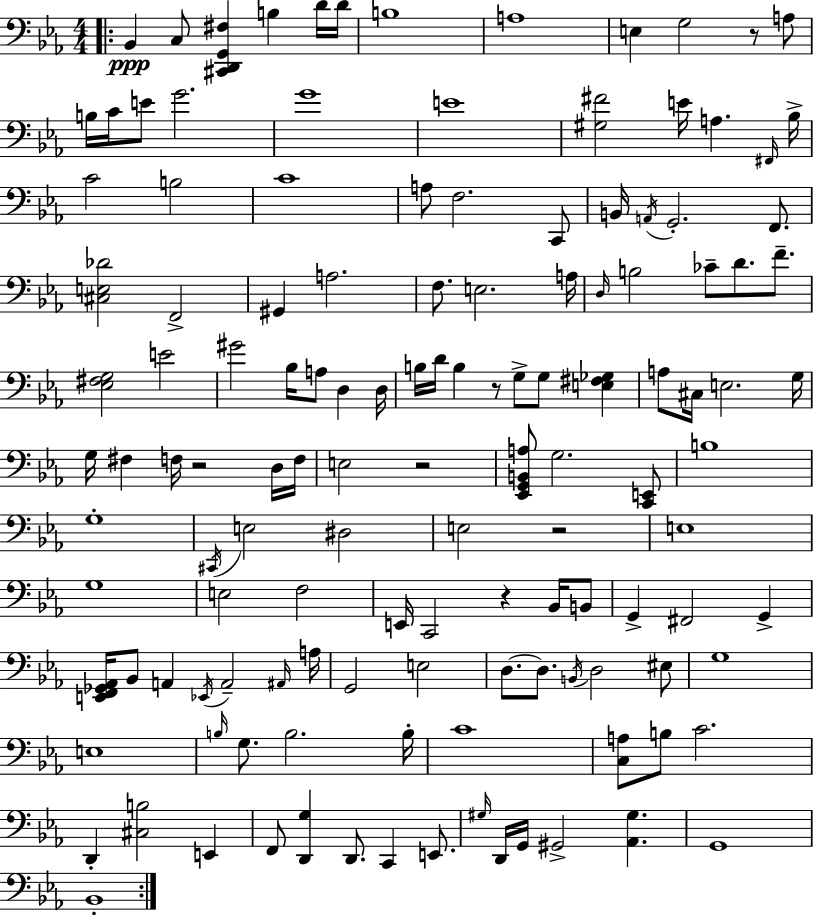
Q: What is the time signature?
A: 4/4